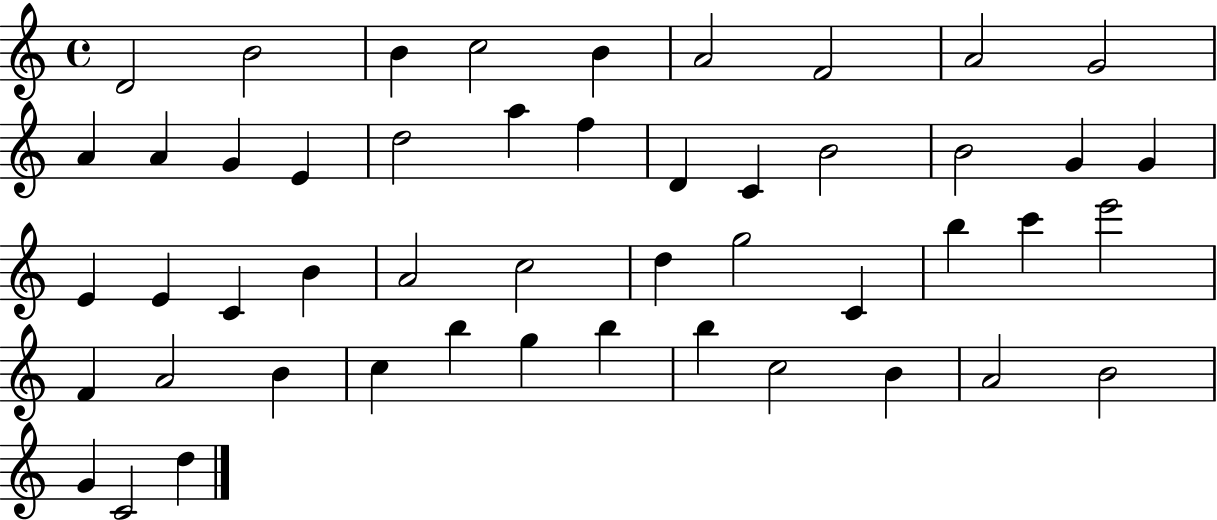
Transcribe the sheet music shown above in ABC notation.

X:1
T:
M:C
L:1/8
K:C
D4 B4 | B2 c4 B2 | A4 F4 | A4 G4 |
A2 A2 G2 E2 | d4 a2 f2 | D2 C2 B4 | B4 G2 G2 |
E2 E2 C2 B2 | A4 c4 | d2 g4 C2 | b2 c'2 e'4 |
F2 A4 B2 | c2 b2 g2 b2 | b2 c4 B2 | A4 B4 |
G2 C4 d2 |]